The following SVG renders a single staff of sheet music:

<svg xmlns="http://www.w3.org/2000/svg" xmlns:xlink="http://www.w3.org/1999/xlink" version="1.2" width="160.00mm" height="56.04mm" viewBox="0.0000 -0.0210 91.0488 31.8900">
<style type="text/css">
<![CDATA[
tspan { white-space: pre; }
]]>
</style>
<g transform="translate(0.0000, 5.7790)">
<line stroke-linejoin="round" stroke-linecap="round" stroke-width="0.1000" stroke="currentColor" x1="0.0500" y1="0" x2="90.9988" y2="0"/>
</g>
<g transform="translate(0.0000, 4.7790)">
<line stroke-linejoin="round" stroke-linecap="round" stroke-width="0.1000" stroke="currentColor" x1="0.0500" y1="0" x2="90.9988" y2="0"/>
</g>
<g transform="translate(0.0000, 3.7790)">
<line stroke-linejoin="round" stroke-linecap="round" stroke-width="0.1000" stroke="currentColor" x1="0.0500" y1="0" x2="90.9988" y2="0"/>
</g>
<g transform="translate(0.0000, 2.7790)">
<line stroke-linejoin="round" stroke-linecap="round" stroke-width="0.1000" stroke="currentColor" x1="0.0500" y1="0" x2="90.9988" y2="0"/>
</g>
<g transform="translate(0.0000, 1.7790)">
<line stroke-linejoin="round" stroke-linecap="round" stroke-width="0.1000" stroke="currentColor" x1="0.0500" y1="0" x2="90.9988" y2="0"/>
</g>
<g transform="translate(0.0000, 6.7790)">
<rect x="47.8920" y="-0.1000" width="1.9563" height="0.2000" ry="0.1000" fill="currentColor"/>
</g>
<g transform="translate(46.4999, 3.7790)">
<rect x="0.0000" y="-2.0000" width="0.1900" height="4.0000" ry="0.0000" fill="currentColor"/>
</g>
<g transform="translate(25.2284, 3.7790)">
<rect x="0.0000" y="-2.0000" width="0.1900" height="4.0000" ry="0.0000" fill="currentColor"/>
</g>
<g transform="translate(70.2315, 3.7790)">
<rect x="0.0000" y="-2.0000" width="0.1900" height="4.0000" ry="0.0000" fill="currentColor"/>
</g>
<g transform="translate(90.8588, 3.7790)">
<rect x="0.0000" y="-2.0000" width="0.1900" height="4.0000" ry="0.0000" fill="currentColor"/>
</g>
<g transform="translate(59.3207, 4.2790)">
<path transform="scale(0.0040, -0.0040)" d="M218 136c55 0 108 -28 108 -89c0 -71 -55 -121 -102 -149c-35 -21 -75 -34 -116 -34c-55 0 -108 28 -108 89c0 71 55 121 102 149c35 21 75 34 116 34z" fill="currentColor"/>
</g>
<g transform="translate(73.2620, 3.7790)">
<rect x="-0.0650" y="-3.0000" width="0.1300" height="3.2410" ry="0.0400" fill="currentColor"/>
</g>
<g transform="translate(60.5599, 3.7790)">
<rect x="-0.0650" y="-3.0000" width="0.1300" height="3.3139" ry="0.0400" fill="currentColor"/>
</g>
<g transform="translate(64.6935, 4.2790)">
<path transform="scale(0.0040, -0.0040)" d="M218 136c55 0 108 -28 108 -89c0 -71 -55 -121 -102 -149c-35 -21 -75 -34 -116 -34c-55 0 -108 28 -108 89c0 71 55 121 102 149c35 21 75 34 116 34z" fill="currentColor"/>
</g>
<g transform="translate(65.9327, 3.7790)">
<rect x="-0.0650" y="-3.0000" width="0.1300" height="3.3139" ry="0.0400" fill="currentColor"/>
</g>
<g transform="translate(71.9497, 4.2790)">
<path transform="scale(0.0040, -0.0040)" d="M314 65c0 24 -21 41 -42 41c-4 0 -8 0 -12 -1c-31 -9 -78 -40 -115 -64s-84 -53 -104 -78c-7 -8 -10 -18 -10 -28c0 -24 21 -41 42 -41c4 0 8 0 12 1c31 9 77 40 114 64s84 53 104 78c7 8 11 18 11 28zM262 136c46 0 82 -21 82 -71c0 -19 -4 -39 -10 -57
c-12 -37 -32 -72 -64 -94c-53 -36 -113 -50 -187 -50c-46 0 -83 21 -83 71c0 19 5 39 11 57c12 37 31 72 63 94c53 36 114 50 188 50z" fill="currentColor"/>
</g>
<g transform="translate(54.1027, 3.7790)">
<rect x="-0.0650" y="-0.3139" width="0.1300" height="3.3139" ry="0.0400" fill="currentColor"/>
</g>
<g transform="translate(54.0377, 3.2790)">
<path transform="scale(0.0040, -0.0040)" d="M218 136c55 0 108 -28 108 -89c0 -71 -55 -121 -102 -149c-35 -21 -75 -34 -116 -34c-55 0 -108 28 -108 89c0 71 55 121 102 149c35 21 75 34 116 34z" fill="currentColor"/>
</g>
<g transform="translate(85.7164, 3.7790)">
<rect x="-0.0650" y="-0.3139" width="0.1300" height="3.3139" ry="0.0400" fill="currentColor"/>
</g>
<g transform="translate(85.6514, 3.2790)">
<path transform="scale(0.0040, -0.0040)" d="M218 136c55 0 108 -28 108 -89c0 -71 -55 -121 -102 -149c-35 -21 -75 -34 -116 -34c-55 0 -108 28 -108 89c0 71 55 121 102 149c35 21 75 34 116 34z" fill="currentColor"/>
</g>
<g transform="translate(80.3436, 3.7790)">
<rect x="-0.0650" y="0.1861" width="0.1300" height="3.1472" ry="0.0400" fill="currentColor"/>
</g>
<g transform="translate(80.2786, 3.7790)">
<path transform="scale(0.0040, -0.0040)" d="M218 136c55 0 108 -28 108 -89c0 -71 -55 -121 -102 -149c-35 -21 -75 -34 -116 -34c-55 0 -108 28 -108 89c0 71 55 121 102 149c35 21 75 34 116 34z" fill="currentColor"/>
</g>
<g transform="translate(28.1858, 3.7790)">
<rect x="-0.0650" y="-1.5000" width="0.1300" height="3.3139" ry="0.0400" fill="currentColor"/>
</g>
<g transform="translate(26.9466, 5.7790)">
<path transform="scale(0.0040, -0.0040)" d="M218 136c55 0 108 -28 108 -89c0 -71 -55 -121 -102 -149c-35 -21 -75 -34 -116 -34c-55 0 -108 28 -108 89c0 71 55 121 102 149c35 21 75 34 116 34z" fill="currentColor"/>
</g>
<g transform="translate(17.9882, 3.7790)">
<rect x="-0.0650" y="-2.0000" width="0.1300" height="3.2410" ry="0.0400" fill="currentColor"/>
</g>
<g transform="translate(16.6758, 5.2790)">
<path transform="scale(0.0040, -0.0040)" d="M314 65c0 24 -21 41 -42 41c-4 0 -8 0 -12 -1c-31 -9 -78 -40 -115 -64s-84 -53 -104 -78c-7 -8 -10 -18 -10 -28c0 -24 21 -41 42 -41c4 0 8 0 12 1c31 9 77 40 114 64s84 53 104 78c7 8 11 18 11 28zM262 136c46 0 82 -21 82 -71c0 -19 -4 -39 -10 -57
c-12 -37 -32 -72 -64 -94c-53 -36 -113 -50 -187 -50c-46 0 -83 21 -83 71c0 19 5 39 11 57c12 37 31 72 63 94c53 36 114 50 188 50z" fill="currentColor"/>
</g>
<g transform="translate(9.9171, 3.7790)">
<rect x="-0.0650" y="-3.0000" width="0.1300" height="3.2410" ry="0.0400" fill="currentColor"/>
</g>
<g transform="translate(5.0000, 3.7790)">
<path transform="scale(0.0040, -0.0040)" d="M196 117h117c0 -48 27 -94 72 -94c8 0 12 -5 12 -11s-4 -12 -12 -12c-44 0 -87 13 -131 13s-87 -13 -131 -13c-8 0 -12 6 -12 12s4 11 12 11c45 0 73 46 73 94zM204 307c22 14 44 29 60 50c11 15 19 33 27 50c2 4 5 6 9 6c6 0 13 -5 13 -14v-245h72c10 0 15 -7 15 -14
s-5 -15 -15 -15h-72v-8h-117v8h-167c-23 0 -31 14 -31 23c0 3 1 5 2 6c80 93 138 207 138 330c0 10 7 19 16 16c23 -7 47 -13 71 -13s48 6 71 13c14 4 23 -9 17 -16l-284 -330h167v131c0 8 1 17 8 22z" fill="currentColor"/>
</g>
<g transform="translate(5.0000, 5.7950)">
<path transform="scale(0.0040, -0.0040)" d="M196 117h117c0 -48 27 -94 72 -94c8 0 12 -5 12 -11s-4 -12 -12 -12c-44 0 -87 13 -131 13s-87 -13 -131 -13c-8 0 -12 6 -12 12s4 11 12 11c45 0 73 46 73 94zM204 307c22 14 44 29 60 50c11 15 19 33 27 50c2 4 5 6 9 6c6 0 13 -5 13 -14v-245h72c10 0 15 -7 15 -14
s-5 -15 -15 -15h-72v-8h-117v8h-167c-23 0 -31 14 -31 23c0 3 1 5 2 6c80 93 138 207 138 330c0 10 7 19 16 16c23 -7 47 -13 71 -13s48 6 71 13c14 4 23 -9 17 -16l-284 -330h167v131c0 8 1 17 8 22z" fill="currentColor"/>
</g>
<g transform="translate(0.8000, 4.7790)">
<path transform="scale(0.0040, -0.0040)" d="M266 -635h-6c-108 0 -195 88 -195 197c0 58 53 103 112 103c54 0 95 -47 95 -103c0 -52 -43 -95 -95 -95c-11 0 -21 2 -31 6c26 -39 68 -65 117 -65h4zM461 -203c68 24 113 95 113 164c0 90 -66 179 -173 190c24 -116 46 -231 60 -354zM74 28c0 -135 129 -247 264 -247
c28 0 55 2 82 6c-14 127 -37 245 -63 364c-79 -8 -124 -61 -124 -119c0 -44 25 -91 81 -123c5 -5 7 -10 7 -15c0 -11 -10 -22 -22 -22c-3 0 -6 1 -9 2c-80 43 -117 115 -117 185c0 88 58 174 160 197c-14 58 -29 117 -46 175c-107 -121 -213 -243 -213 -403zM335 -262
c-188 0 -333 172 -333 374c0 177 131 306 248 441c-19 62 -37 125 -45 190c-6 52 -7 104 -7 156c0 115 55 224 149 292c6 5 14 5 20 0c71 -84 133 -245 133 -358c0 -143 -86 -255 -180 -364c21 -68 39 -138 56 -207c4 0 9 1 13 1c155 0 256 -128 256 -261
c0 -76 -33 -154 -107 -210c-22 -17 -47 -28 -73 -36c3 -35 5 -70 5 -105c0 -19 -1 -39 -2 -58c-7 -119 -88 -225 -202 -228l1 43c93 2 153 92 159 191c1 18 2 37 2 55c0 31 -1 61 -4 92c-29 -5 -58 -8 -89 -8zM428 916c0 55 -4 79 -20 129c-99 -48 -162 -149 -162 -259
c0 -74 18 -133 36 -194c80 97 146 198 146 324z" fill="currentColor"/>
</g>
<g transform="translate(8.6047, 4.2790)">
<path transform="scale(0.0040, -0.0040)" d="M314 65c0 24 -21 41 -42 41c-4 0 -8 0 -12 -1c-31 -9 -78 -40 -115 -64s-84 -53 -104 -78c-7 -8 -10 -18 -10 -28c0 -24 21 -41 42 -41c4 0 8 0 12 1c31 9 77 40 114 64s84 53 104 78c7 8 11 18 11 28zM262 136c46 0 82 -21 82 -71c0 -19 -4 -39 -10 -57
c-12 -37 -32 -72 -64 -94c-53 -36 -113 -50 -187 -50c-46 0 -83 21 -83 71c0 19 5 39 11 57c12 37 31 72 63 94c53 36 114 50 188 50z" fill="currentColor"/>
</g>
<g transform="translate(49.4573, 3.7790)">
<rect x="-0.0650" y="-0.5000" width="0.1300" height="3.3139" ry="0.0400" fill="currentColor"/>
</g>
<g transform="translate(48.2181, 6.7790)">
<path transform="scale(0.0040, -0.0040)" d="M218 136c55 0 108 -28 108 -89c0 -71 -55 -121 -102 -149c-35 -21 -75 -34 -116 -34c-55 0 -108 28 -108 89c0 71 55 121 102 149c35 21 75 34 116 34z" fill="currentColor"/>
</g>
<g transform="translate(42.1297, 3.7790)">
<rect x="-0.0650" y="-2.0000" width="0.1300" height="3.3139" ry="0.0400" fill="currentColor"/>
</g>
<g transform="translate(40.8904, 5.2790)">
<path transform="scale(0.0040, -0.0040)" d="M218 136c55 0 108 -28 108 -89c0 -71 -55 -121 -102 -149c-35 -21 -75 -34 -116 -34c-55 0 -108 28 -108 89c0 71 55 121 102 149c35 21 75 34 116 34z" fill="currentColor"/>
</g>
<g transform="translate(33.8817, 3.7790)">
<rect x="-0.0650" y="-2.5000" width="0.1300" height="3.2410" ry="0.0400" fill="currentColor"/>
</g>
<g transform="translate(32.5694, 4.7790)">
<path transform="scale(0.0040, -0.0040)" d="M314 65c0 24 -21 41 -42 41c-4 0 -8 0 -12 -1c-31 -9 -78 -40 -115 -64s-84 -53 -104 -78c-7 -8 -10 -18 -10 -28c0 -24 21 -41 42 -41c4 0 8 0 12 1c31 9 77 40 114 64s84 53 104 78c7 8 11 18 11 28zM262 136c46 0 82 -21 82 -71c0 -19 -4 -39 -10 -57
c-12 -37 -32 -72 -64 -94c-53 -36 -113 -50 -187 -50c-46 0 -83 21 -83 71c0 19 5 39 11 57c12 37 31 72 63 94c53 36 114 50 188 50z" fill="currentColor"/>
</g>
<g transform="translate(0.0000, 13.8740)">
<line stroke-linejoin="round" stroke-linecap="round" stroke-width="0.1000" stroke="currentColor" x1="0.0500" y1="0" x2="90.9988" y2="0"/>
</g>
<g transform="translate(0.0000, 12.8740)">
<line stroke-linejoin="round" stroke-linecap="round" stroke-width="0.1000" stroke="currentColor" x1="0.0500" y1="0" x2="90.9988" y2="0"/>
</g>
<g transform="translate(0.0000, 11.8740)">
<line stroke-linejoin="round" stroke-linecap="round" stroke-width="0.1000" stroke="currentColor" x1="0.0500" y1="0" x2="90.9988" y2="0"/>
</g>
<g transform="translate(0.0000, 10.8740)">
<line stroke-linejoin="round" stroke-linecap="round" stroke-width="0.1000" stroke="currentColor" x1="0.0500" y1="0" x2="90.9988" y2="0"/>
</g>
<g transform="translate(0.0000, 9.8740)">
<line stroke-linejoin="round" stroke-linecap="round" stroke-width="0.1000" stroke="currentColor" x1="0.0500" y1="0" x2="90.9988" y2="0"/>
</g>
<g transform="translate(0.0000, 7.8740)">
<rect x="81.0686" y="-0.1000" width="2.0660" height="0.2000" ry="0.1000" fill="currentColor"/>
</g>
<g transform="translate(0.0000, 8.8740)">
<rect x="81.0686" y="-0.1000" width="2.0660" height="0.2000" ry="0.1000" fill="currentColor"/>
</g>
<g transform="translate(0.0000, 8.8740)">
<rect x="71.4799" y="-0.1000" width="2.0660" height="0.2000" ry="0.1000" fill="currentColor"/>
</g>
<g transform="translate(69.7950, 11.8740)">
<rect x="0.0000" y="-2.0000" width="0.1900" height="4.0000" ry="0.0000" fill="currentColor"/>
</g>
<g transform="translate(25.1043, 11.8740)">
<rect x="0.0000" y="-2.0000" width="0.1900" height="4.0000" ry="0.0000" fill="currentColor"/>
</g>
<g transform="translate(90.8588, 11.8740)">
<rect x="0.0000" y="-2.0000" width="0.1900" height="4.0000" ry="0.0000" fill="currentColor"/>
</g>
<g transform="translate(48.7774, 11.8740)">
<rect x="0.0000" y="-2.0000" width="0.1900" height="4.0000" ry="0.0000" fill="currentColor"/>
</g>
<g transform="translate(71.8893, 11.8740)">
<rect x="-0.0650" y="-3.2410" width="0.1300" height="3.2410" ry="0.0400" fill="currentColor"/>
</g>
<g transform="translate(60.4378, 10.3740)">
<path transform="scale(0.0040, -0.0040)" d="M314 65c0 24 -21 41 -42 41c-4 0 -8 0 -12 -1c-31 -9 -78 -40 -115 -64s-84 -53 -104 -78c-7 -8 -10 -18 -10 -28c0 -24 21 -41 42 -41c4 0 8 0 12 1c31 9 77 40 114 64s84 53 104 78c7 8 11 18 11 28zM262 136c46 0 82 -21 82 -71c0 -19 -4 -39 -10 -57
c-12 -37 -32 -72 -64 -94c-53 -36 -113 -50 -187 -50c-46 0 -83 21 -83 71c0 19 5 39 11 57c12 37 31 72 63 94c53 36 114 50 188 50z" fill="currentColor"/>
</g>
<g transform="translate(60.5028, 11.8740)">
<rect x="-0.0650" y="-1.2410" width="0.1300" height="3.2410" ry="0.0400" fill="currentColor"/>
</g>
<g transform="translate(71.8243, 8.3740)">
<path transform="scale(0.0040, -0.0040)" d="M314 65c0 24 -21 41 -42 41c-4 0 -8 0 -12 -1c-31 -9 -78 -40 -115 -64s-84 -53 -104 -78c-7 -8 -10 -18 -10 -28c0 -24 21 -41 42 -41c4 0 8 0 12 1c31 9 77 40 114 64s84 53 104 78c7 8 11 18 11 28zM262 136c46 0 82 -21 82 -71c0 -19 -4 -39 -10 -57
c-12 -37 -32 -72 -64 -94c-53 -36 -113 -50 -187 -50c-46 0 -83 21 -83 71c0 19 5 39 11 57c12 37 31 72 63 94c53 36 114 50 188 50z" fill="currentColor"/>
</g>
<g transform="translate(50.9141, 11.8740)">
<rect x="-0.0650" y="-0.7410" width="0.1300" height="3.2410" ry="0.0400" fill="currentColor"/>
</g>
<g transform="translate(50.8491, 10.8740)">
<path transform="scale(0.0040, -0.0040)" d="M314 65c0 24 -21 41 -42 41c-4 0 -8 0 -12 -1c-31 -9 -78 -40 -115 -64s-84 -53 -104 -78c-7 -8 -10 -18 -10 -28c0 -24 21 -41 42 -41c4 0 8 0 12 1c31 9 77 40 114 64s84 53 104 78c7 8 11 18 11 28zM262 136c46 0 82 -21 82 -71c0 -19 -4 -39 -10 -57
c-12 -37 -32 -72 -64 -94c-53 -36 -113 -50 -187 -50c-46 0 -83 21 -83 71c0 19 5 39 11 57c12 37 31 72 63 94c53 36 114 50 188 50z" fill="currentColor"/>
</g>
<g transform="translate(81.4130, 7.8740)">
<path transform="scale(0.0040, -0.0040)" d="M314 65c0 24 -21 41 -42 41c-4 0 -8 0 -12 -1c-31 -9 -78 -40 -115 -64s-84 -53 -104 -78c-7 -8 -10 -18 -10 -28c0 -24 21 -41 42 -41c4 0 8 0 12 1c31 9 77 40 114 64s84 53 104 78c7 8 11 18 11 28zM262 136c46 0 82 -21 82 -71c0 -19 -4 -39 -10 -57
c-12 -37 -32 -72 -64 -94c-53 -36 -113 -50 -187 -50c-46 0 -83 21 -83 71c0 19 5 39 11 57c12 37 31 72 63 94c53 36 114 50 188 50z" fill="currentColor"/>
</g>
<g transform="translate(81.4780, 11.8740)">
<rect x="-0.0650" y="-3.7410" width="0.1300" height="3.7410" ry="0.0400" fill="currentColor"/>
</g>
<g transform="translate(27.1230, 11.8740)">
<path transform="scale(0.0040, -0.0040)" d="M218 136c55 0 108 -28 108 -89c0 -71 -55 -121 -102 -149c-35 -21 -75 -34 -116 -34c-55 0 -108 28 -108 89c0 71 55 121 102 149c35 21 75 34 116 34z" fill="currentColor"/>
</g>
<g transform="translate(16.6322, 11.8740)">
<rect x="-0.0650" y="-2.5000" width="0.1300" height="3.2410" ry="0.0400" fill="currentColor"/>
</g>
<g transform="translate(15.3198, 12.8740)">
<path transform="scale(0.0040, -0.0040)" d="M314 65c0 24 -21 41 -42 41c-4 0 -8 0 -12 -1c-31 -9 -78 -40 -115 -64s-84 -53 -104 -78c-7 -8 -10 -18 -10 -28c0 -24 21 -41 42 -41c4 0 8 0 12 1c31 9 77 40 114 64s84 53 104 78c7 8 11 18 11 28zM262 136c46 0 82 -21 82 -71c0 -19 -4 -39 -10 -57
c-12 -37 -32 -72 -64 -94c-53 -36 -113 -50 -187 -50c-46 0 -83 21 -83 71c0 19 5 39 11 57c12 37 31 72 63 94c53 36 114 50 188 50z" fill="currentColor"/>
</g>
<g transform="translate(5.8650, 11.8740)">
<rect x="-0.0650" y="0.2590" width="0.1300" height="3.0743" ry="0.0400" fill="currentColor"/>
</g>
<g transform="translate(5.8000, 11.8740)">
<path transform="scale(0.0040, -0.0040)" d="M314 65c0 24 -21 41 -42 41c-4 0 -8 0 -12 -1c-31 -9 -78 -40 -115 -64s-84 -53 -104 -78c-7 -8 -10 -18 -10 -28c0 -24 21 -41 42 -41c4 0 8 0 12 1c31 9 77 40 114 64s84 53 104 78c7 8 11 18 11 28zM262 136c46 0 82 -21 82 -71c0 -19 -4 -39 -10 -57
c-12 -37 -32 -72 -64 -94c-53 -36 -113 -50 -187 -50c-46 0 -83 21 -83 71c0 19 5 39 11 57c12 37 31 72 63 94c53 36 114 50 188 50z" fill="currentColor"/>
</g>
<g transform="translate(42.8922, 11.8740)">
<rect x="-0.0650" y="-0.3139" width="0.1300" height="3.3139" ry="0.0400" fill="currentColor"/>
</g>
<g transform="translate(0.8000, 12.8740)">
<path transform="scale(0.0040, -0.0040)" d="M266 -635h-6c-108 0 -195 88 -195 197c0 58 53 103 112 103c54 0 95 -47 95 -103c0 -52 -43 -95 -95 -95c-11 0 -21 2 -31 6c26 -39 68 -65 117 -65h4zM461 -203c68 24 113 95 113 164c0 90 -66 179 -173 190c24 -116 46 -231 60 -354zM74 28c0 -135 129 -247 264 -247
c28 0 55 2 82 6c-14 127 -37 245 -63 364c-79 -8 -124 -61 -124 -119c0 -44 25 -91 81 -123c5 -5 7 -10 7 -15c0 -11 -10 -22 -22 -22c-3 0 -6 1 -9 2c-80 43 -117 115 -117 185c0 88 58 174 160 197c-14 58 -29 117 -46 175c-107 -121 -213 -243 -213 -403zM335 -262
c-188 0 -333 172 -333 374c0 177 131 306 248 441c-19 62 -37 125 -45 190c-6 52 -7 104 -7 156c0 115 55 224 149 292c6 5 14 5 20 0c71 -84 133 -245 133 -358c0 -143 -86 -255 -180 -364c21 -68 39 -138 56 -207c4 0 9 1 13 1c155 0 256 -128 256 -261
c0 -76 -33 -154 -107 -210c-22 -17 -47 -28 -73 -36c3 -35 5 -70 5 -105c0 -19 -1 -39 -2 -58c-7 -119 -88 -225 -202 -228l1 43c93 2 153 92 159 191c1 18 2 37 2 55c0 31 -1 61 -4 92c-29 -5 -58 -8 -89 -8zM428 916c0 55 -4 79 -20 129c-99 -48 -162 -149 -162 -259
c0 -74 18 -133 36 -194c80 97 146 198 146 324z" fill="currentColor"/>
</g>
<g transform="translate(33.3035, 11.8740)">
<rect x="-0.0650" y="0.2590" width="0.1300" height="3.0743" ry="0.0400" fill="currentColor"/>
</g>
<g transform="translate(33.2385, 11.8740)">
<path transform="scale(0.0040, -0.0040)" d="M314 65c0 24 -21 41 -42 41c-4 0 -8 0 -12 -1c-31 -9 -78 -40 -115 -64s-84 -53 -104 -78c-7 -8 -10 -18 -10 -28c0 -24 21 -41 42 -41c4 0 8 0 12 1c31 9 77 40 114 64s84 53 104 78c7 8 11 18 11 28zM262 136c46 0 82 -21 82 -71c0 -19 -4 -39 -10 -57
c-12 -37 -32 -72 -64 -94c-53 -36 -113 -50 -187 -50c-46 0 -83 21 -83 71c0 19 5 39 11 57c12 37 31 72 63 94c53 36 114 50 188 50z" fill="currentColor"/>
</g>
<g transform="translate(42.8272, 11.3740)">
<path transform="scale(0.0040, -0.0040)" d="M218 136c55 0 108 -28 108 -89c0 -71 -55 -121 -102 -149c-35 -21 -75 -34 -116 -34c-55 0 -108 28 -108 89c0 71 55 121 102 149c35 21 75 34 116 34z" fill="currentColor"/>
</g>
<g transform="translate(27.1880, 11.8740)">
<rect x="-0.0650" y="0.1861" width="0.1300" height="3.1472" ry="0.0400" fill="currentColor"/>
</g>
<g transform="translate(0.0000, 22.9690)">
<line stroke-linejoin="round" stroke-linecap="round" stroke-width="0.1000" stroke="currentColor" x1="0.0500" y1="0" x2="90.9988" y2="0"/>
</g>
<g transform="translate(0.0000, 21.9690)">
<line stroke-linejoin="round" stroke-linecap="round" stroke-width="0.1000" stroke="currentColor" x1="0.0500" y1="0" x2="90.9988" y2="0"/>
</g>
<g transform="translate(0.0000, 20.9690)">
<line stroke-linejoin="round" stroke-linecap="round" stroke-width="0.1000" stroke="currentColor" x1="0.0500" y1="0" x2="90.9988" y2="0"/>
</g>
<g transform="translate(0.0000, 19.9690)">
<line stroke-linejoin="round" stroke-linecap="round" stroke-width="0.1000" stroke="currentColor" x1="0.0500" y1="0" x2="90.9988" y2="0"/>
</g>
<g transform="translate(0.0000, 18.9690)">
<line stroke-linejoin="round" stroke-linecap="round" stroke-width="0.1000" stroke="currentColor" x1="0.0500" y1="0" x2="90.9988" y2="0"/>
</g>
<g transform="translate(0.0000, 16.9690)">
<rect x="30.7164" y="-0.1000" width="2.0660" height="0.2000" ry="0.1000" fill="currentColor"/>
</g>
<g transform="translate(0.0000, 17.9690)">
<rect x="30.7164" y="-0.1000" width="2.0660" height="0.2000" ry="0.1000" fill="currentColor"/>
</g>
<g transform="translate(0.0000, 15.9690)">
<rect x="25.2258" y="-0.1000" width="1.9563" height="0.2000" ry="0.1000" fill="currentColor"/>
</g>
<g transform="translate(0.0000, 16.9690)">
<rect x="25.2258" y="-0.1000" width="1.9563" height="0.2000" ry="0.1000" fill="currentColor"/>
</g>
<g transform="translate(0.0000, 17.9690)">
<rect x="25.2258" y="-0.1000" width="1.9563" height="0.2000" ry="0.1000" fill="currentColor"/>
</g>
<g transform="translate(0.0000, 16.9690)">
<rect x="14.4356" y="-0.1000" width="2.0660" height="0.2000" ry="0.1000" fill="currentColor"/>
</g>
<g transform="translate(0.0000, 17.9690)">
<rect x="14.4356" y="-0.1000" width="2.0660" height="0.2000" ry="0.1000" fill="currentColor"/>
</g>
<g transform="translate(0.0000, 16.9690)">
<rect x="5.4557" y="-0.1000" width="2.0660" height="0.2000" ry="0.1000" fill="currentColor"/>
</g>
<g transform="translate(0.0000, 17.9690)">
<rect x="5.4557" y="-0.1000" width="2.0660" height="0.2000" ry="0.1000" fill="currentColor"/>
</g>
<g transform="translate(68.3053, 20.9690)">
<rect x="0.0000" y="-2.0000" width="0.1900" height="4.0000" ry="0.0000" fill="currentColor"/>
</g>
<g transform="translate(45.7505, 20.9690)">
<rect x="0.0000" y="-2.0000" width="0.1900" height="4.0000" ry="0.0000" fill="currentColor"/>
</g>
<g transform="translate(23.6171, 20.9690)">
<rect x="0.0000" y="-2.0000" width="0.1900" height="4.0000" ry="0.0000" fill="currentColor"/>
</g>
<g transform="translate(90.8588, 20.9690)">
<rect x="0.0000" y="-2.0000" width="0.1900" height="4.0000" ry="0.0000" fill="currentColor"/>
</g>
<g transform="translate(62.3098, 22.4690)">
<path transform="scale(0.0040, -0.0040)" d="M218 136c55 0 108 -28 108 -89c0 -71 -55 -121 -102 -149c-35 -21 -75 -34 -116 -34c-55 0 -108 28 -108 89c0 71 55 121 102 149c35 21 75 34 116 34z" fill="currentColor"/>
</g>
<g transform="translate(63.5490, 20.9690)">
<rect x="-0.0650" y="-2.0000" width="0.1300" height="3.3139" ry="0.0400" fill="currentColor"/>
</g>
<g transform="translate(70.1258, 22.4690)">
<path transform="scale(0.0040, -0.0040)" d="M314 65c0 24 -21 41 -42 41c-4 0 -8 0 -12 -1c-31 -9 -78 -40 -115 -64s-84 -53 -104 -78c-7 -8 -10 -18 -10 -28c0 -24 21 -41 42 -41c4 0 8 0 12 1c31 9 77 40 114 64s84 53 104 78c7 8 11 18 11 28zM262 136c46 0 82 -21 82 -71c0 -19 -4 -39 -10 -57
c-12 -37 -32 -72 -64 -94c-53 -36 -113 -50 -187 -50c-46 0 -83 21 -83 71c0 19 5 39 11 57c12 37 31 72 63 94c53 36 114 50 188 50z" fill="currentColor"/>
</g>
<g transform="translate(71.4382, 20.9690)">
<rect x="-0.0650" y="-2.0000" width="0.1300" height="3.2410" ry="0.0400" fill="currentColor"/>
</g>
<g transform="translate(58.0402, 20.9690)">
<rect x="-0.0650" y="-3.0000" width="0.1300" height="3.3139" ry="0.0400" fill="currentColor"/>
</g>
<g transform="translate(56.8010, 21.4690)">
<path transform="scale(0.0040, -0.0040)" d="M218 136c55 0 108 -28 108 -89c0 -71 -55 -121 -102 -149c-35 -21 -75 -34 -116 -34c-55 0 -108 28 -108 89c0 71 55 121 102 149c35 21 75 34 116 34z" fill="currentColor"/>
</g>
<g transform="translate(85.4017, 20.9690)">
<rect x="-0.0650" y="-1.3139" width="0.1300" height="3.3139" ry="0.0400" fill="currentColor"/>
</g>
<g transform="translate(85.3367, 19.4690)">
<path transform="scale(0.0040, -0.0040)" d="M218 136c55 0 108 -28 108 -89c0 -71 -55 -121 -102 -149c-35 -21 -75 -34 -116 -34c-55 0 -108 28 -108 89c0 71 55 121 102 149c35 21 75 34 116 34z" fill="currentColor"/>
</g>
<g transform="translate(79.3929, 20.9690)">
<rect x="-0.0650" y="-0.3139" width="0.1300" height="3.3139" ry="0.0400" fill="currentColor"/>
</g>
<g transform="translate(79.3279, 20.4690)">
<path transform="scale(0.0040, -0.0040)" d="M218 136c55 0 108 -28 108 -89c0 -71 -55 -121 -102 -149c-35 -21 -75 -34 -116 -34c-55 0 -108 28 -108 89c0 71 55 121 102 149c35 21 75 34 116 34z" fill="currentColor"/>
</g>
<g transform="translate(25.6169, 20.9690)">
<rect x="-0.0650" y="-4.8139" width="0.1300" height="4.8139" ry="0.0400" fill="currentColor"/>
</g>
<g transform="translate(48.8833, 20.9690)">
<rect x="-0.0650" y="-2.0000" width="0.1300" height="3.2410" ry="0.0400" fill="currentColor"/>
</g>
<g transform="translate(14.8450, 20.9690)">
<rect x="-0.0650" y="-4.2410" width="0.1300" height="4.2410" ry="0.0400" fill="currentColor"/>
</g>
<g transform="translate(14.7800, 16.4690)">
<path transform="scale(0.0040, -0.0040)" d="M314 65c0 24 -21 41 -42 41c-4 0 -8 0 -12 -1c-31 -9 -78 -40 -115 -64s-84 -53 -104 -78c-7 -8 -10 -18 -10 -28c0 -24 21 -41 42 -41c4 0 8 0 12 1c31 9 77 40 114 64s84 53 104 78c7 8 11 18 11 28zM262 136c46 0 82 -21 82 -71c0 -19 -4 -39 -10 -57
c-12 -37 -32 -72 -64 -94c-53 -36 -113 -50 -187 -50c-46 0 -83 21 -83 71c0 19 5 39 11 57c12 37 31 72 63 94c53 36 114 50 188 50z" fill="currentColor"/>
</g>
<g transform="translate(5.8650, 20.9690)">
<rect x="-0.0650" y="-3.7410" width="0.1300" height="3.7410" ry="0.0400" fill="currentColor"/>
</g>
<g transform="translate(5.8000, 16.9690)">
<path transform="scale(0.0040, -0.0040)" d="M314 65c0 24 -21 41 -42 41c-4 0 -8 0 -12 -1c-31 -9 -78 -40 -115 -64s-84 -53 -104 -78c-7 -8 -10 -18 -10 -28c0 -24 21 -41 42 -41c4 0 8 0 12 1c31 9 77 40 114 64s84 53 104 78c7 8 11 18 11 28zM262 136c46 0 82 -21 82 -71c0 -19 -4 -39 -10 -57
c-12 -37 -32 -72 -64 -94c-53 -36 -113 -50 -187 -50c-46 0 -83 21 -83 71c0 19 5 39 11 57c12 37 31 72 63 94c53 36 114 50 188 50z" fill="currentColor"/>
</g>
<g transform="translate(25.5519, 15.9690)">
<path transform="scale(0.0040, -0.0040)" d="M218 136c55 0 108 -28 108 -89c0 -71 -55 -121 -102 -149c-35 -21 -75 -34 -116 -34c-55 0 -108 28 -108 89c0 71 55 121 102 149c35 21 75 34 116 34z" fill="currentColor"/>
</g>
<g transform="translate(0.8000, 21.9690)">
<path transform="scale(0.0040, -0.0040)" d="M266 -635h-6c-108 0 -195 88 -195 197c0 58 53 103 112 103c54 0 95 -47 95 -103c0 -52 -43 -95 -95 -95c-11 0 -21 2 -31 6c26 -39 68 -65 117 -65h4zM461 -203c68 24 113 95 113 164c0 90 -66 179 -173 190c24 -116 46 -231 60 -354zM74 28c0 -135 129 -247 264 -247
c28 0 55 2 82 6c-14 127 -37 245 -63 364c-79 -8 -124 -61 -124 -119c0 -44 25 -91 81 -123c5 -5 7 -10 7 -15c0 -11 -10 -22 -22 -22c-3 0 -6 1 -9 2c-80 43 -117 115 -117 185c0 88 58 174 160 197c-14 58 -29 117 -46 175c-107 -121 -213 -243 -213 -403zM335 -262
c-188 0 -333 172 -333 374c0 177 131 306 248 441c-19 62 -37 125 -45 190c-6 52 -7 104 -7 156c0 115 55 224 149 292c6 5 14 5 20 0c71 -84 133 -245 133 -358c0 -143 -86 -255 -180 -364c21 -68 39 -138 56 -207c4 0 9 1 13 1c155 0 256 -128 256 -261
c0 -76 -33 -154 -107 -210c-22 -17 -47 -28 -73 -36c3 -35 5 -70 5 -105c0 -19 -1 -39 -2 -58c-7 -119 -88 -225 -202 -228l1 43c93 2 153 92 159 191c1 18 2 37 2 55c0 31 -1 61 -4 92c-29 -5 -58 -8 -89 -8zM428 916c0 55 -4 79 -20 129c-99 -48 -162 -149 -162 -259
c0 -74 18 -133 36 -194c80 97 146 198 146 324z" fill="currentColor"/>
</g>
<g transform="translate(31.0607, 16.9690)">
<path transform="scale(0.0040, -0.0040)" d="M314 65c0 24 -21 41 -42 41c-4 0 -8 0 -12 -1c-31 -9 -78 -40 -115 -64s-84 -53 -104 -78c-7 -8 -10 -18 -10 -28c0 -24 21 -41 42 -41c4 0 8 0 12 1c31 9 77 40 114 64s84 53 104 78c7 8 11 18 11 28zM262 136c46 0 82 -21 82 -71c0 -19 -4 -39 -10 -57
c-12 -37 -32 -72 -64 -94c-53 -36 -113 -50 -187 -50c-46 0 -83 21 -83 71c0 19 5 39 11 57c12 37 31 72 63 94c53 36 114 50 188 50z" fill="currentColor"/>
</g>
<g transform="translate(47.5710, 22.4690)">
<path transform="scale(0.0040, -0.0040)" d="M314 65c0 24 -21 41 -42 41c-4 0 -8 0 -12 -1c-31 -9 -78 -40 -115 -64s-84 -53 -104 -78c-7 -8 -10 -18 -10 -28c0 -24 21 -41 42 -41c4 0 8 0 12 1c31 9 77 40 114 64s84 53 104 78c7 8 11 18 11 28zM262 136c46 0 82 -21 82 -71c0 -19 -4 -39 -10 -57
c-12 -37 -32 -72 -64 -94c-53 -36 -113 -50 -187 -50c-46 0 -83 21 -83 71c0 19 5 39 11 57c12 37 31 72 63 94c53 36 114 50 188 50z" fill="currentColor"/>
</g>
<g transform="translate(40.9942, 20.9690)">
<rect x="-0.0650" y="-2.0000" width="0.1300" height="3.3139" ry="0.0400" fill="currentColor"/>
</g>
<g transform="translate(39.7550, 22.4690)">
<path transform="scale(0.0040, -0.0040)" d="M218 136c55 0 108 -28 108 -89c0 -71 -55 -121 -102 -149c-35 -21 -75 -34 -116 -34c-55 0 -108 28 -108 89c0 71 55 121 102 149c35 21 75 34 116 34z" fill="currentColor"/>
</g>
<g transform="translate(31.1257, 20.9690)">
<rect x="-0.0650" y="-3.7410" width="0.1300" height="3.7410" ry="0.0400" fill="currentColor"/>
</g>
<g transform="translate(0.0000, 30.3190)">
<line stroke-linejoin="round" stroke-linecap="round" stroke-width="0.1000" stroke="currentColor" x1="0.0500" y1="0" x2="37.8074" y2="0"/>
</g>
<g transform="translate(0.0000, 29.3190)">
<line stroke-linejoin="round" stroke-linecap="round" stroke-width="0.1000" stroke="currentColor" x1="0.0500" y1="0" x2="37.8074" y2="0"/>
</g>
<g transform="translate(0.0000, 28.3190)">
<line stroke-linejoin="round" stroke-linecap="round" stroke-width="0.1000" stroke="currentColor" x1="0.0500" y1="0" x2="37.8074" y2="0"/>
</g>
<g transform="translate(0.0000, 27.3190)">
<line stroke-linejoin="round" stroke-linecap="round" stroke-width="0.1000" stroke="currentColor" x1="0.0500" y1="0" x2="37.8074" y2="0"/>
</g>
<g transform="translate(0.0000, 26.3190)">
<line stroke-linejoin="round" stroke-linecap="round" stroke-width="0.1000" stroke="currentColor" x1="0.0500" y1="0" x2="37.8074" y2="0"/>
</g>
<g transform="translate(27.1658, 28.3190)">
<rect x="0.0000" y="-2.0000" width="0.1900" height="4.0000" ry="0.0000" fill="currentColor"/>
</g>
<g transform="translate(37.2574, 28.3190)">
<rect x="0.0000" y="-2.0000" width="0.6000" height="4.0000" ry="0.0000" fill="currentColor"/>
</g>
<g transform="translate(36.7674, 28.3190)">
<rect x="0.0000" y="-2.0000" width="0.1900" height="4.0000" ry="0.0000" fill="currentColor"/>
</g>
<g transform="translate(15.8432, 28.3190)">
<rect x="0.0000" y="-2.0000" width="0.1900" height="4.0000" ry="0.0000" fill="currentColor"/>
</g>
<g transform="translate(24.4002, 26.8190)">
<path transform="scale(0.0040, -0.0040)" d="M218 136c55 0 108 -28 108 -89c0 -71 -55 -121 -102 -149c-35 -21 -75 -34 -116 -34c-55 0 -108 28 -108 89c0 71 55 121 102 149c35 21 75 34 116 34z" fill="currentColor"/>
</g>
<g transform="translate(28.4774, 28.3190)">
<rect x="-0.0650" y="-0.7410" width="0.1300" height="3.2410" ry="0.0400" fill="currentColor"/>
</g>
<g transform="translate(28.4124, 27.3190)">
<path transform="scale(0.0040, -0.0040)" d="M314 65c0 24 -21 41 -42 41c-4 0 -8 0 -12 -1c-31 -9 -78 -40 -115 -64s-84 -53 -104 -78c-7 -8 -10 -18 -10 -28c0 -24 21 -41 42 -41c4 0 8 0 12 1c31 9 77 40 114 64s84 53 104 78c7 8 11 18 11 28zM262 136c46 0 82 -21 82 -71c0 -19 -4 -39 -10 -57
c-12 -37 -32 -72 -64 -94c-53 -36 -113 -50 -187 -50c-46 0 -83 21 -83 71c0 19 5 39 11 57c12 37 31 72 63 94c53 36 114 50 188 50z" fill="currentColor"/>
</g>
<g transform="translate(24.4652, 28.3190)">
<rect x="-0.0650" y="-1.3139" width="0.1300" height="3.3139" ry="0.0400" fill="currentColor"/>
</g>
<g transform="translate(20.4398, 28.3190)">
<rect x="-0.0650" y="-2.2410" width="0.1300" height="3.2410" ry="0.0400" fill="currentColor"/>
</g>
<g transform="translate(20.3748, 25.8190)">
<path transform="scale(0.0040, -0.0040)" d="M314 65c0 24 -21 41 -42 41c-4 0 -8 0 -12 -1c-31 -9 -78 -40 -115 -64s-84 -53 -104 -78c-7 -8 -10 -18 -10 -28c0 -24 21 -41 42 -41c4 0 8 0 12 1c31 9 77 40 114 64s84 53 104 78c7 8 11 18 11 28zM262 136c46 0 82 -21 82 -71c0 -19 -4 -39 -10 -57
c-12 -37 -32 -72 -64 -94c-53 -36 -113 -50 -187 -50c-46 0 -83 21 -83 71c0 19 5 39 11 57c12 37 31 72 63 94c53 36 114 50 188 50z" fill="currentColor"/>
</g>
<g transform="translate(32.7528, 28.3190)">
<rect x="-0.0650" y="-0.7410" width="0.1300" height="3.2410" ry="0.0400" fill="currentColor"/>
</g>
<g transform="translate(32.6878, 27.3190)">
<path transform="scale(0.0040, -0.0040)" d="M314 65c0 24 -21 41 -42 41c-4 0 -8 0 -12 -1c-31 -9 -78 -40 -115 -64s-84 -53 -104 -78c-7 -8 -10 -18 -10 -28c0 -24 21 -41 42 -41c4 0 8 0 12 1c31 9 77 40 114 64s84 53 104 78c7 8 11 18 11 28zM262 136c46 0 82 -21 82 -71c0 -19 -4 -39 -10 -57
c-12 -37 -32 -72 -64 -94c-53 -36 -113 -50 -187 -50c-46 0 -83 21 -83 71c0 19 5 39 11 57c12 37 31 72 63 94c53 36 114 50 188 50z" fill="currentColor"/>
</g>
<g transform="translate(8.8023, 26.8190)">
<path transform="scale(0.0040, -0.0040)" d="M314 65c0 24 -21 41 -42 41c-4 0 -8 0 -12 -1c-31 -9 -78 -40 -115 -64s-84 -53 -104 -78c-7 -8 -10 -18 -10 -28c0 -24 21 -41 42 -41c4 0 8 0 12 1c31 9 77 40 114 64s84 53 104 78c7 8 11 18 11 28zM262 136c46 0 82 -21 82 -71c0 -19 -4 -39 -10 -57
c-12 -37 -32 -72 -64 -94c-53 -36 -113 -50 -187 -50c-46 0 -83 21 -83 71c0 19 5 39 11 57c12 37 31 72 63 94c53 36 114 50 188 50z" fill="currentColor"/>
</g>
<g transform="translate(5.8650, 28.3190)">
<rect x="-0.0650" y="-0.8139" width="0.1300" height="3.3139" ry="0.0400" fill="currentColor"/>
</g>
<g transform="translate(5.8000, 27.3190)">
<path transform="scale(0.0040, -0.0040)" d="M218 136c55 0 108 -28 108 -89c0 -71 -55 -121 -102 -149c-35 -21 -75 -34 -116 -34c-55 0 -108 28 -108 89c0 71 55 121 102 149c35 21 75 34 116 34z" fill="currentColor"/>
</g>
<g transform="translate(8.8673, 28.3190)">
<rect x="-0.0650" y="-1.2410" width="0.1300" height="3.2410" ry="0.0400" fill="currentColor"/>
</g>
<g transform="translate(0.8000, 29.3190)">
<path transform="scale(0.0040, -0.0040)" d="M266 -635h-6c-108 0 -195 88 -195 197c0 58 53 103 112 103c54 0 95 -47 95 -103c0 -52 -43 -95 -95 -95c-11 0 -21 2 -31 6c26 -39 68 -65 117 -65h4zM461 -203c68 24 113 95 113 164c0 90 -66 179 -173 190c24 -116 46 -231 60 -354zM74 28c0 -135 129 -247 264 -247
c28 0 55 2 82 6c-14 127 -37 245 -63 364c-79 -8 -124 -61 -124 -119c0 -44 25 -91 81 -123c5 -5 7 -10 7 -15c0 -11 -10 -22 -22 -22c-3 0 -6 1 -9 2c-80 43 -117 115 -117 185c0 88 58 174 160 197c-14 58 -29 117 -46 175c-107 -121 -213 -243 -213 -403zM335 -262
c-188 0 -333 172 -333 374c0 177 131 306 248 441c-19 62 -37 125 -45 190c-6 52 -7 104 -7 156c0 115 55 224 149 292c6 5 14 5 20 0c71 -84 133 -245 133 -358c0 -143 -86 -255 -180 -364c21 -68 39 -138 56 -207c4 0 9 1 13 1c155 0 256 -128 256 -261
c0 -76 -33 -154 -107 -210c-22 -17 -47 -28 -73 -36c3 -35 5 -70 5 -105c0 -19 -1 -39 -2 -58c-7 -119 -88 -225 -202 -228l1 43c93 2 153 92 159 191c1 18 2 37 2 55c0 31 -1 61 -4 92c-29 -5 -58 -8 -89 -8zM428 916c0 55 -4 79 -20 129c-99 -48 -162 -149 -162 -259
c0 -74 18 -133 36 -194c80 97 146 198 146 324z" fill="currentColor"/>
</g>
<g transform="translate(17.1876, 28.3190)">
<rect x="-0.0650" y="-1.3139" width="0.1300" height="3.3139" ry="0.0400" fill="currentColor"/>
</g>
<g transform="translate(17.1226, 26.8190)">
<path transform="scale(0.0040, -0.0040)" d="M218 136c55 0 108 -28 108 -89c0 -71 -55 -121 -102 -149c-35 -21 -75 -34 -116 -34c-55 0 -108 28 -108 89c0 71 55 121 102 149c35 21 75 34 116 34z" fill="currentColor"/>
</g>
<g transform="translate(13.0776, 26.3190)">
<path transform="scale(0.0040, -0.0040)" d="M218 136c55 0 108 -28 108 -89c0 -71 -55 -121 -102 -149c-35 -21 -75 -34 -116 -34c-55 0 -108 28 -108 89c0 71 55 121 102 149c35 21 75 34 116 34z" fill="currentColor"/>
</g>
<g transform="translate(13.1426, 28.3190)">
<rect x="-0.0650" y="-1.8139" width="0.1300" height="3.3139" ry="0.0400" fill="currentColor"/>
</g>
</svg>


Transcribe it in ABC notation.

X:1
T:
M:4/4
L:1/8
K:C
A4 F4 | E2 G4 F2 | C2 c2 A2 A2 | A4 B2 c2 |
B4 G4 | B2 B4 c2 | d4 e4 | b4 c'4 |
c'4 d'4 | e'2 c'4 F2 | F4 A2 F2 | F4 c2 e2 |
d2 e4 f2 | e2 g4 e2 | d4 d4 |]